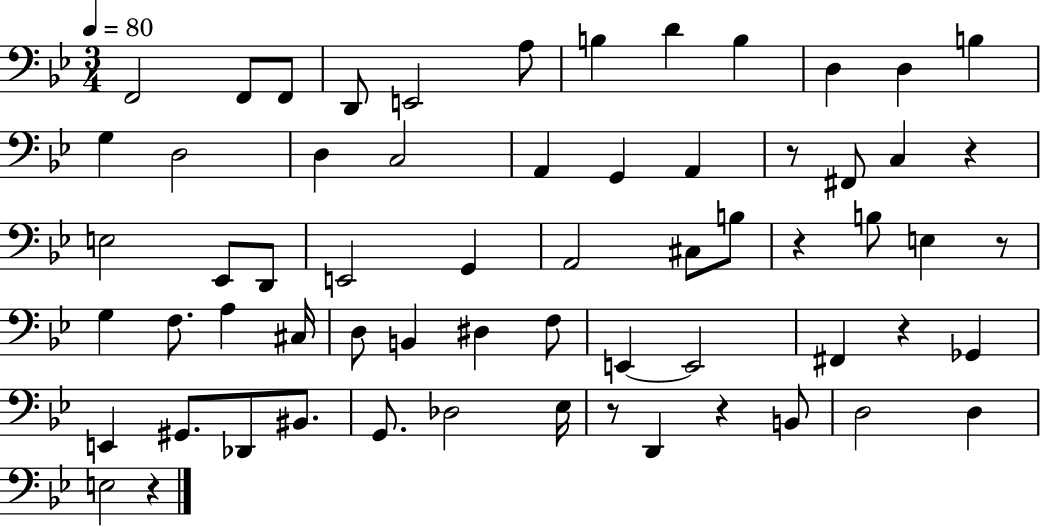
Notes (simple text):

F2/h F2/e F2/e D2/e E2/h A3/e B3/q D4/q B3/q D3/q D3/q B3/q G3/q D3/h D3/q C3/h A2/q G2/q A2/q R/e F#2/e C3/q R/q E3/h Eb2/e D2/e E2/h G2/q A2/h C#3/e B3/e R/q B3/e E3/q R/e G3/q F3/e. A3/q C#3/s D3/e B2/q D#3/q F3/e E2/q E2/h F#2/q R/q Gb2/q E2/q G#2/e. Db2/e B#2/e. G2/e. Db3/h Eb3/s R/e D2/q R/q B2/e D3/h D3/q E3/h R/q